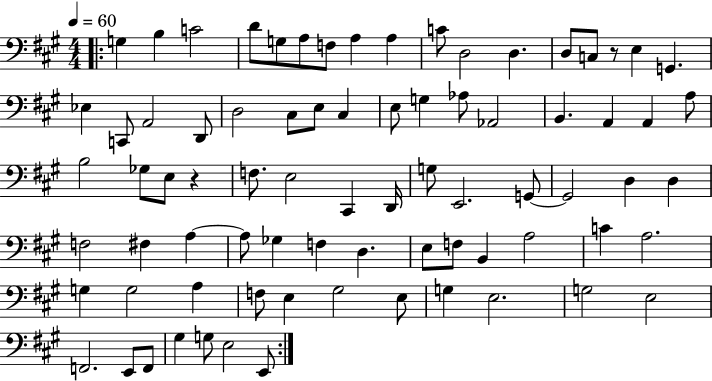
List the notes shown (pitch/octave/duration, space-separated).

G3/q B3/q C4/h D4/e G3/e A3/e F3/e A3/q A3/q C4/e D3/h D3/q. D3/e C3/e R/e E3/q G2/q. Eb3/q C2/e A2/h D2/e D3/h C#3/e E3/e C#3/q E3/e G3/q Ab3/e Ab2/h B2/q. A2/q A2/q A3/e B3/h Gb3/e E3/e R/q F3/e. E3/h C#2/q D2/s G3/e E2/h. G2/e G2/h D3/q D3/q F3/h F#3/q A3/q A3/e Gb3/q F3/q D3/q. E3/e F3/e B2/q A3/h C4/q A3/h. G3/q G3/h A3/q F3/e E3/q G#3/h E3/e G3/q E3/h. G3/h E3/h F2/h. E2/e F2/e G#3/q G3/e E3/h E2/e